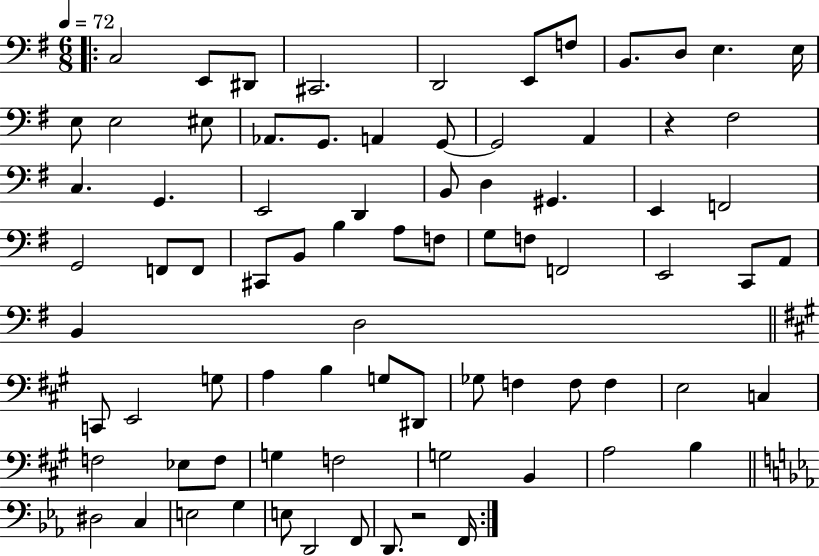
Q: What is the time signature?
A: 6/8